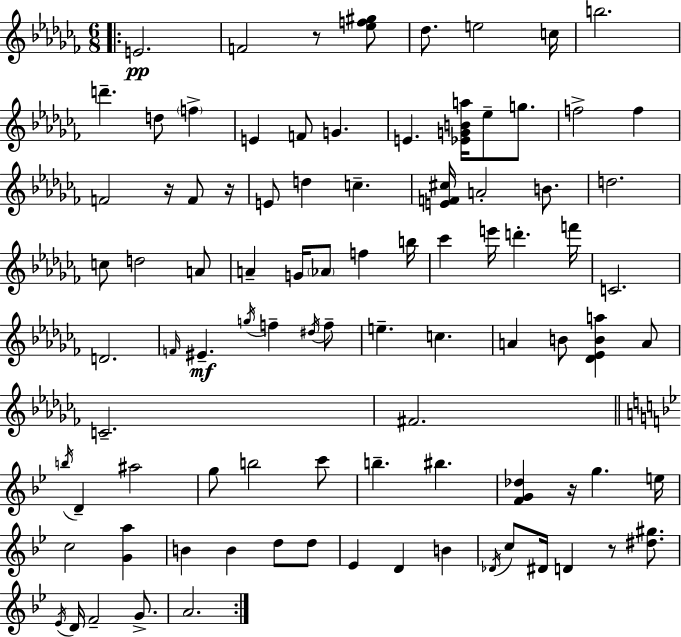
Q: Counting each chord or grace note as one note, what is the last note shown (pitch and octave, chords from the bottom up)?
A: A4